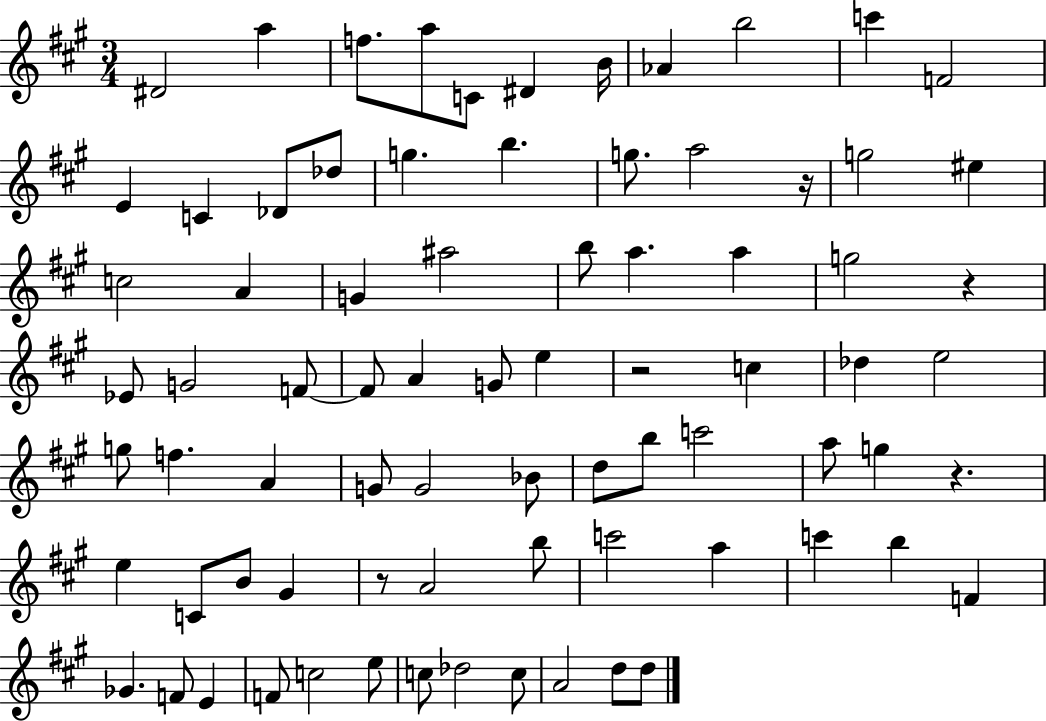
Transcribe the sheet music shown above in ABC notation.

X:1
T:
M:3/4
L:1/8
K:A
^D4 a2 | =f3/2 a =C ^D2 B/2 | _A2 b4 | =c'2 =F4 |
E2 =C2 _D _d | =g3 b3 | =g3/2 a4 z/2 | =g4 ^e2 |
=c4 A2 | =G2 ^a4 | b a3 a2 | =g4 z2 |
_E =G4 =F- | =F A2 =G e2 | z4 =c2 | _d2 e4 |
=g =f3 A2 | =G =G4 _B | d b =c'4 | a =g2 z3 |
e2 =C B G2 | z A4 b | =c'4 a2 | =c'2 b2 =F2 |
_G3 =F E2 | =F =c4 e | =c _d4 =c | A4 d d |]